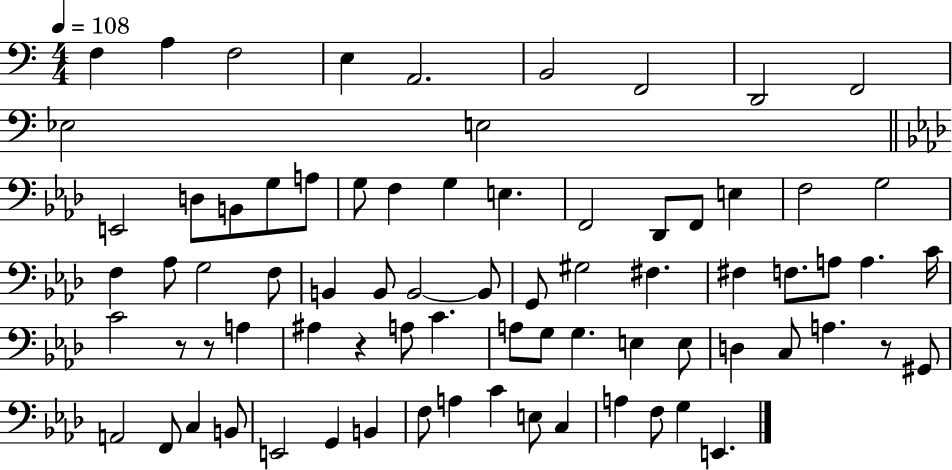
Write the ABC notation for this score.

X:1
T:
M:4/4
L:1/8
Q:1/4=108
K:C clef=bass
F,2 A,2 F,4 | E,2 A,,6 | B,,4 F,,4 | D,,4 F,,4 |
_E,4 =E,4 ||
K:Ab clef=bass
=E,,4 =D, =B,, G, =A, | G, F,2 G,2 =E,3 | F,,4 D,, F,, =E,2 | F,4 G,4 |
F,2 A, G,4 F, | =B,,2 =B,, =B,,4- =B,, | G,, ^G,4 ^F,3 | ^F,2 =F,3/2 =A, =A,3 C/2 |
C4 z z =A,2 | ^A,2 z2 =A, C3 | =A, G, G,3 =E,2 =E, | =D,2 C, =A,3 z ^G,, |
=A,,4 F,, C,2 =B,, | =E,,4 G,,2 =B,,2 | F, =A,2 C2 =E, C,2 | =A,2 F, G,2 =E,,3 |]